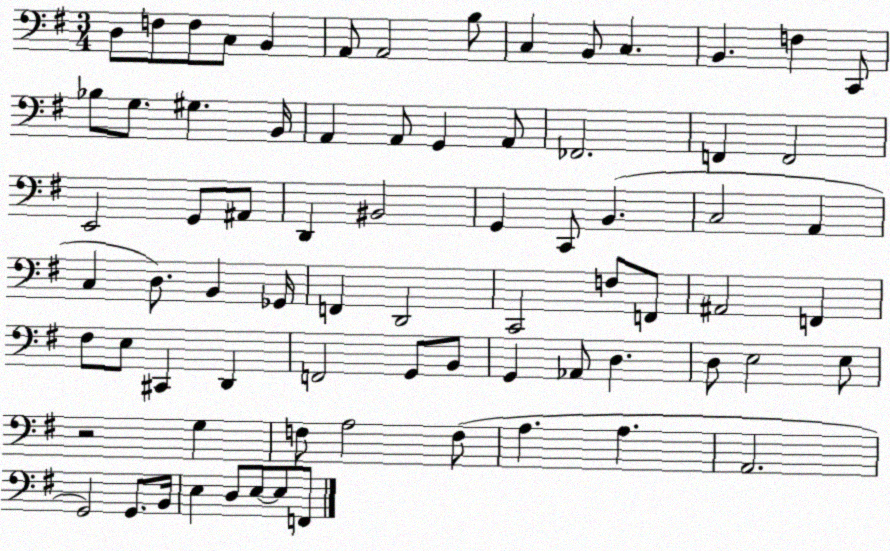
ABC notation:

X:1
T:
M:3/4
L:1/8
K:G clef=bass
D, =F, =F, C, B,,2 | A,, A,,4 B, | C,2 B,, C,3 | B,,3 =F,2 C,, |
_B, G,3/2 ^G,3 =B,,/2 | A,,2 A,, G,,2 A,, | _F,,6 | =F,,2 =F,,4 |
E,,4 G,, ^A,, | D,,2 ^B,,4 | G,,2 C,, (B,,3 | C,4 A,,2 |
C,2 D,3/2) B,,2 _G,,/2 | =F,,2 D,,4 | C,,4 =F, =F,, | ^A,,4 =F,,2 |
F, E, ^C,,2 D,,2 | =F,,4 G,, B,, | G,,2 _A,, D,3 | D, E,4 E, |
z4 G,2 | =F, A,4 (=F, | A,3 A,3 | A,,6 |
G,,4) G,,3/2 B,,/2 | E,2 D, E,- E, =F,, |]